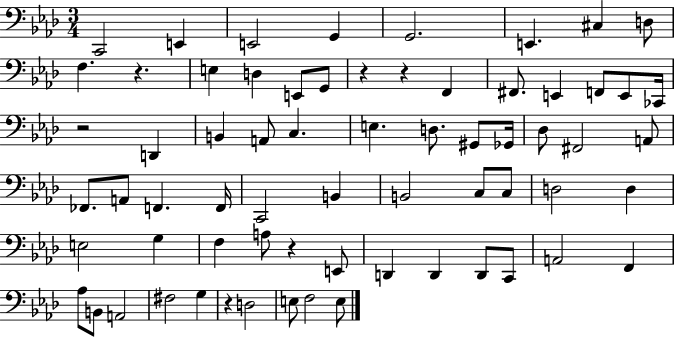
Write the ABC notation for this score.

X:1
T:
M:3/4
L:1/8
K:Ab clef=bass
C,,4 =E,,2 | =E,,4 G,,2 | G,,6 | =E,,3 ^C,2 =D, |
F,3 z3 | =E,2 =D,2 =E,, G,, | z2 z2 F,,2 | ^F,,3/2 =E,,2 =F,, =E,, _C,,/2 |
z4 =D,,2 | =B,,2 =A,, C,3 | =E,3 =D,3/2 ^G,, _G,,/2 | D, ^F,,4 =A,, |
_F,,3/2 =A,, =F,,3 =F,,/2 | C,,4 =B,,2 | =B,,4 C, C, | =D,4 =D,2 |
=E,4 G,2 | F,2 =A, z2 =E,, | =D,,2 =D,,2 =D,, C,, | =A,,4 F,,2 |
A, =B,, =A,,4 | ^F,4 G,2 | z2 =D,4 | =E, F,4 =E, |]